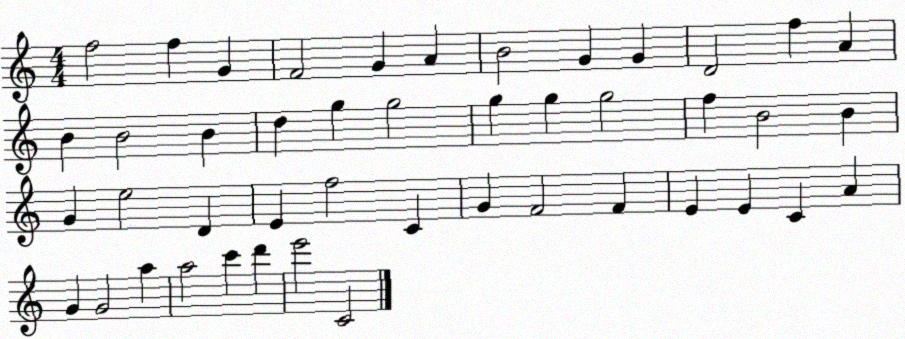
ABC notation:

X:1
T:
M:4/4
L:1/8
K:C
f4 f2 G2 | F4 G2 A2 | B4 G2 G2 | D4 f2 A2 |
B2 B4 B2 | d2 g2 g4 | g2 g2 g4 | f2 B4 B2 |
G2 e4 D2 | E2 f4 C2 | G2 F4 F2 | E2 E2 C2 A2 |
G2 G4 a2 | a4 c'2 d'2 | e'4 C4 |]